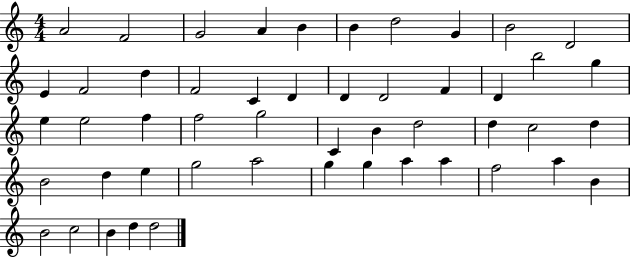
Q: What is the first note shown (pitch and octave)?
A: A4